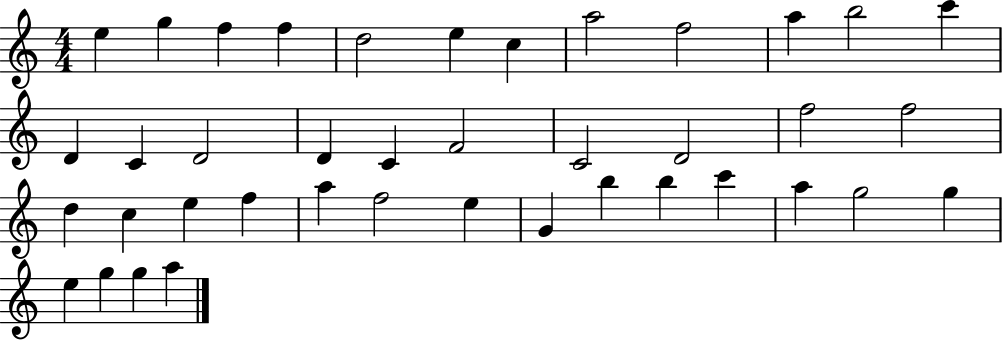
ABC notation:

X:1
T:
M:4/4
L:1/8
K:C
e2 g2 f2 f2 | d4 e2 c2 | a4 f4 | a2 b4 c'2 |
D2 C2 D4 | D2 C2 F4 | C4 D4 | f4 f4 |
d2 c2 e2 f2 | a2 f4 e2 | G2 b2 b2 c'2 | a2 g4 g2 |
e2 g2 g2 a2 |]